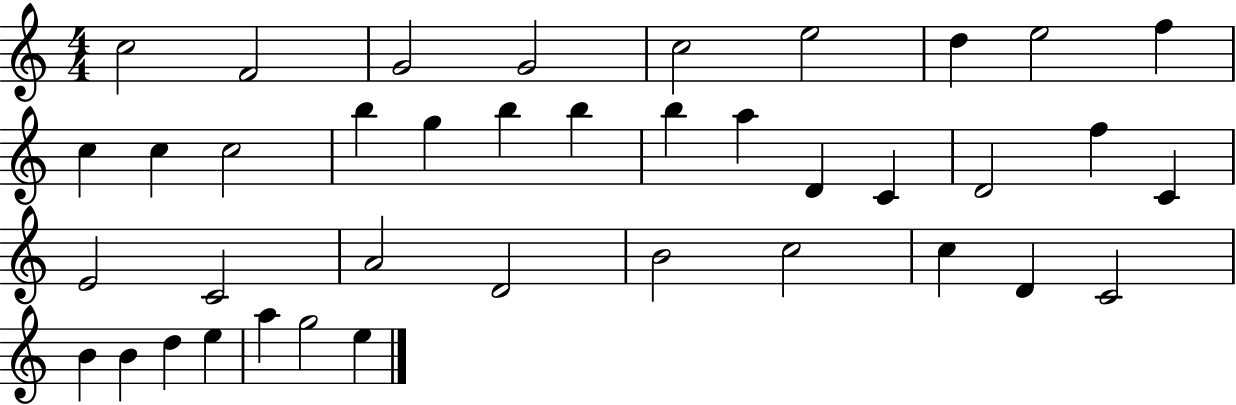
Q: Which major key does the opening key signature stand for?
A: C major